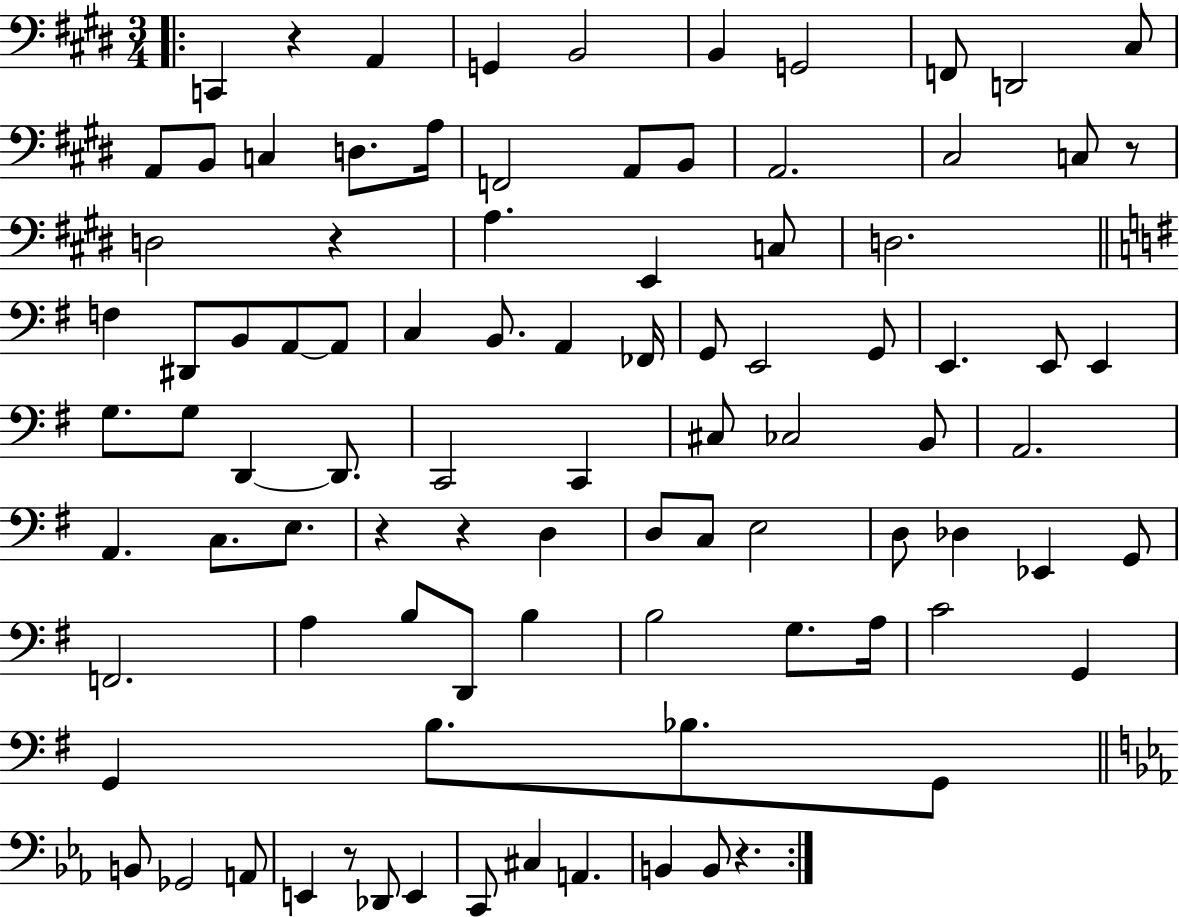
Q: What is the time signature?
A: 3/4